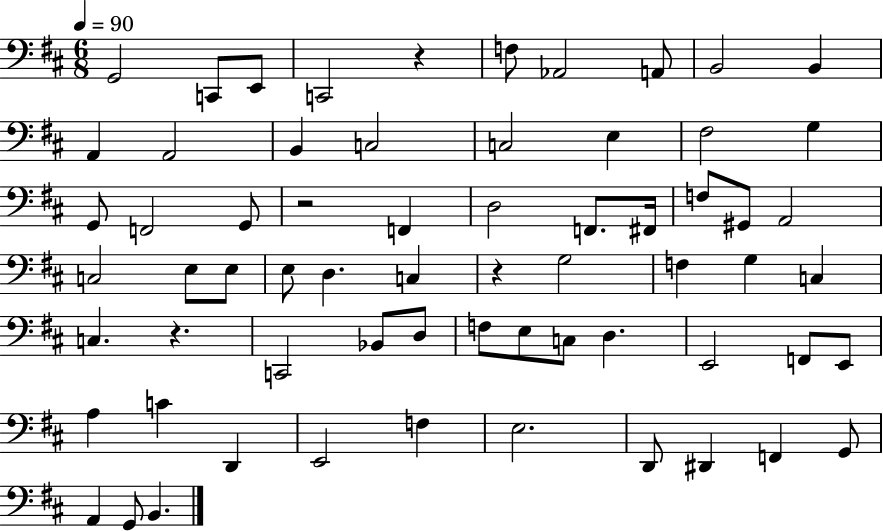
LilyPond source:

{
  \clef bass
  \numericTimeSignature
  \time 6/8
  \key d \major
  \tempo 4 = 90
  g,2 c,8 e,8 | c,2 r4 | f8 aes,2 a,8 | b,2 b,4 | \break a,4 a,2 | b,4 c2 | c2 e4 | fis2 g4 | \break g,8 f,2 g,8 | r2 f,4 | d2 f,8. fis,16 | f8 gis,8 a,2 | \break c2 e8 e8 | e8 d4. c4 | r4 g2 | f4 g4 c4 | \break c4. r4. | c,2 bes,8 d8 | f8 e8 c8 d4. | e,2 f,8 e,8 | \break a4 c'4 d,4 | e,2 f4 | e2. | d,8 dis,4 f,4 g,8 | \break a,4 g,8 b,4. | \bar "|."
}